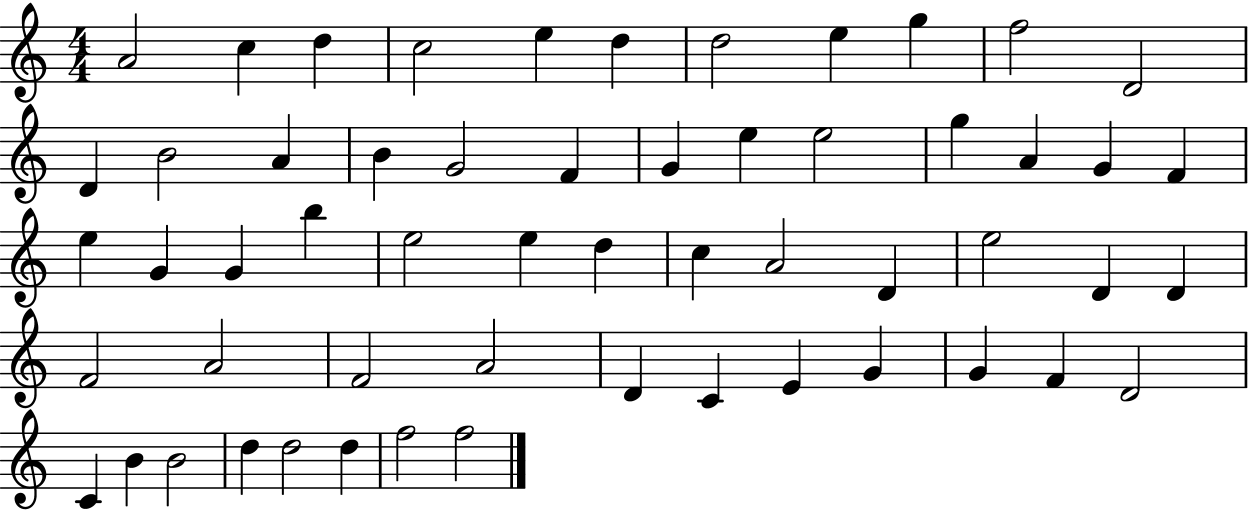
A4/h C5/q D5/q C5/h E5/q D5/q D5/h E5/q G5/q F5/h D4/h D4/q B4/h A4/q B4/q G4/h F4/q G4/q E5/q E5/h G5/q A4/q G4/q F4/q E5/q G4/q G4/q B5/q E5/h E5/q D5/q C5/q A4/h D4/q E5/h D4/q D4/q F4/h A4/h F4/h A4/h D4/q C4/q E4/q G4/q G4/q F4/q D4/h C4/q B4/q B4/h D5/q D5/h D5/q F5/h F5/h